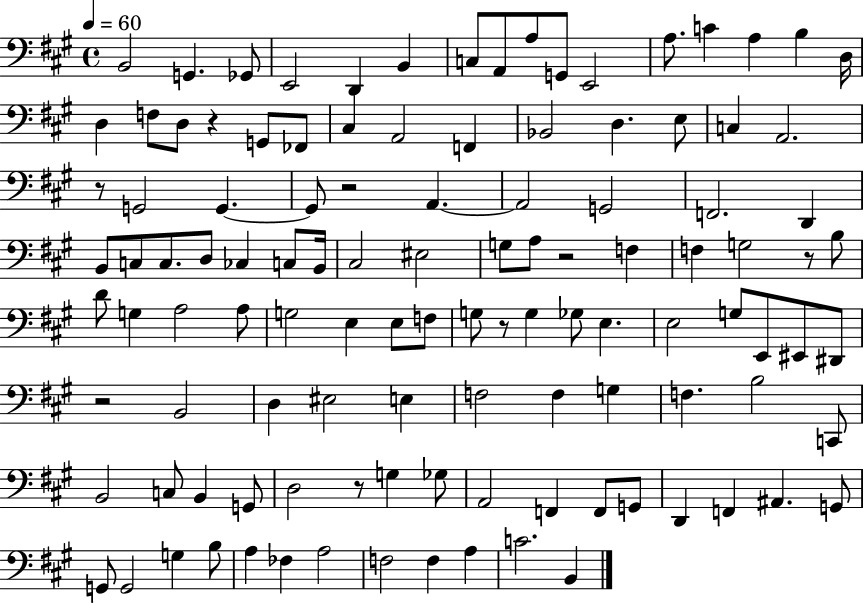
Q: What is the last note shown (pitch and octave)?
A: B2